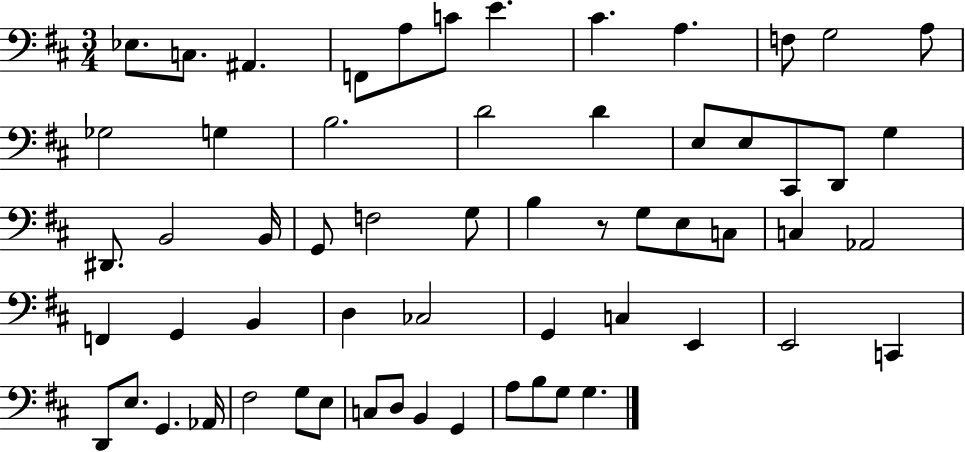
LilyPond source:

{
  \clef bass
  \numericTimeSignature
  \time 3/4
  \key d \major
  ees8. c8. ais,4. | f,8 a8 c'8 e'4. | cis'4. a4. | f8 g2 a8 | \break ges2 g4 | b2. | d'2 d'4 | e8 e8 cis,8 d,8 g4 | \break dis,8. b,2 b,16 | g,8 f2 g8 | b4 r8 g8 e8 c8 | c4 aes,2 | \break f,4 g,4 b,4 | d4 ces2 | g,4 c4 e,4 | e,2 c,4 | \break d,8 e8. g,4. aes,16 | fis2 g8 e8 | c8 d8 b,4 g,4 | a8 b8 g8 g4. | \break \bar "|."
}